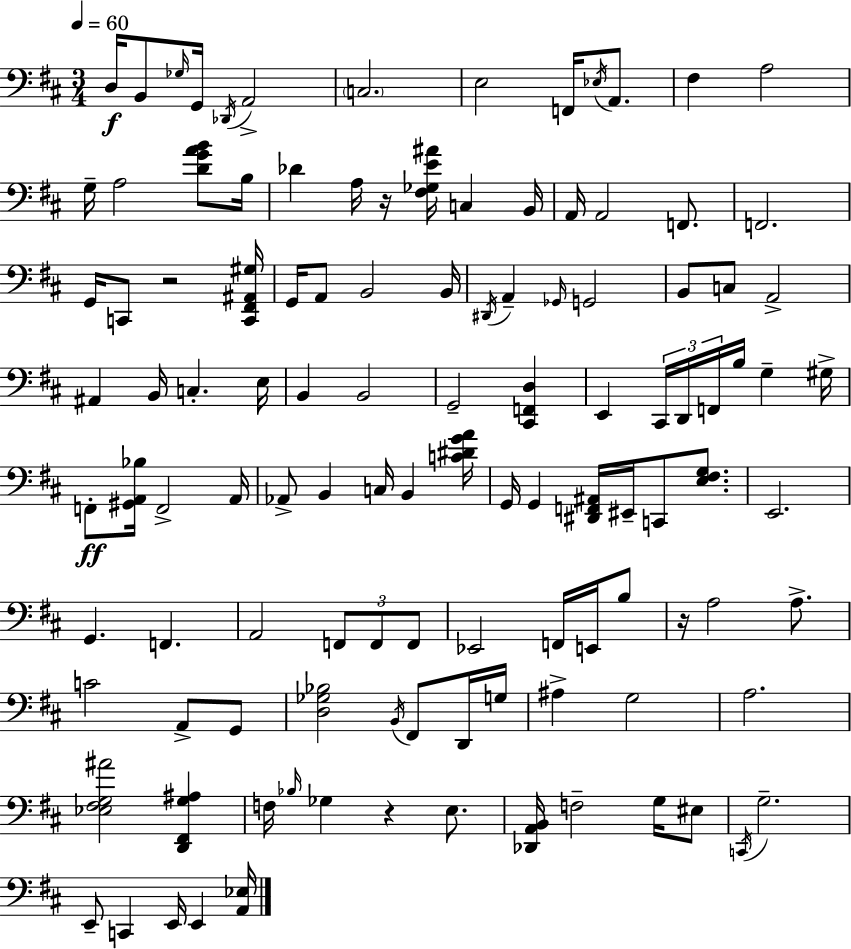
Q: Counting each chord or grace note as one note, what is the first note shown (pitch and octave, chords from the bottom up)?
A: D3